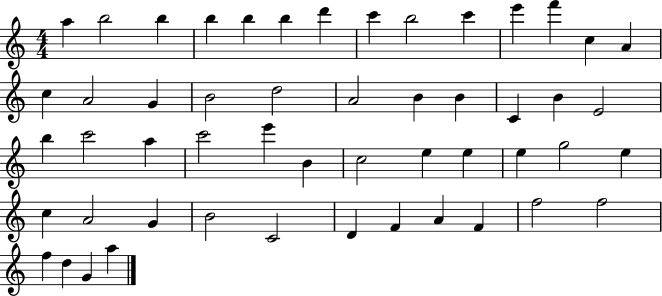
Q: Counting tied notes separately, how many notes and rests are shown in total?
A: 52